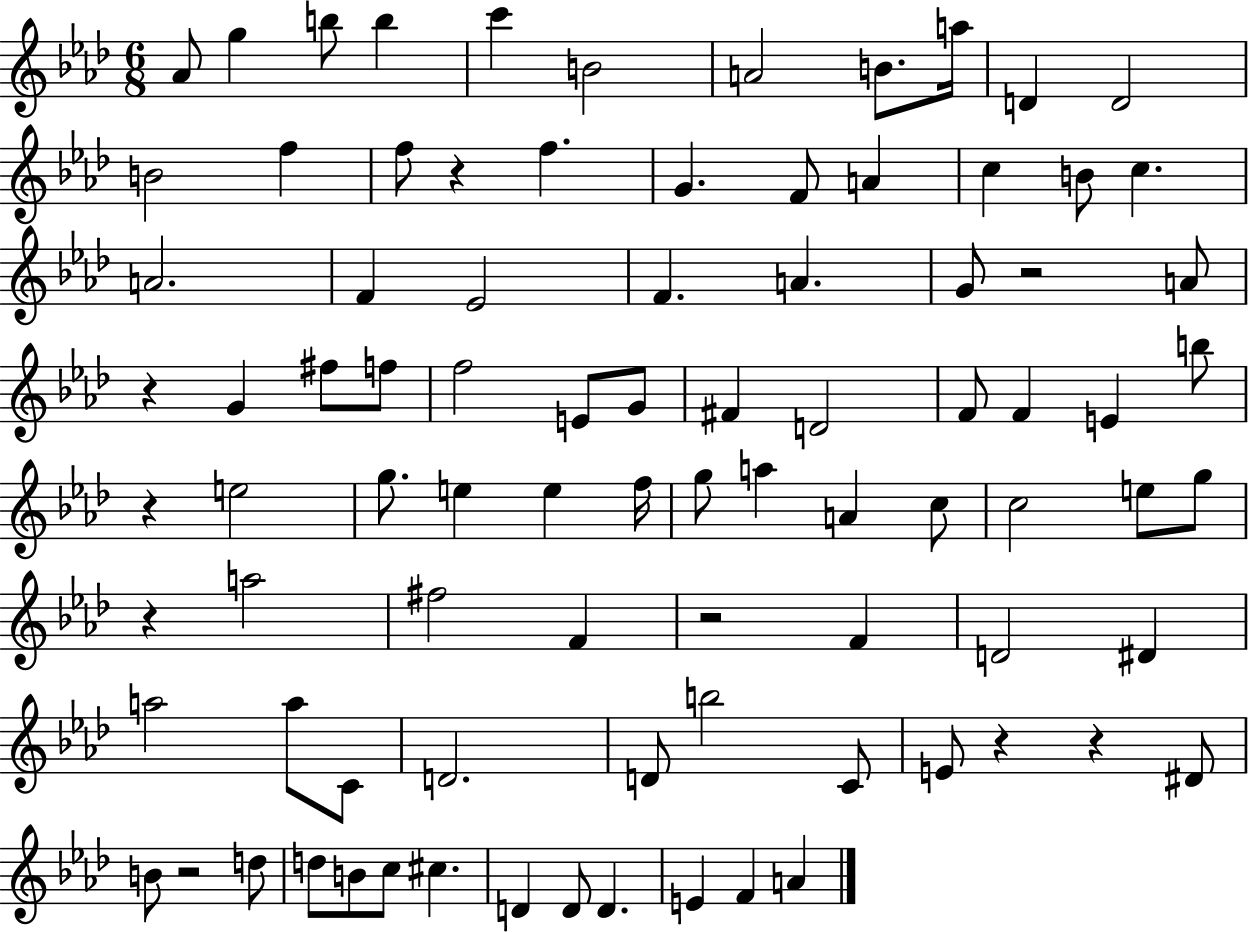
X:1
T:
M:6/8
L:1/8
K:Ab
A g2 =b =b2 | c'2 =B4 | =A4 =B3/2 =a/2 | =D2 =D4 |
=B4 f2 | f z2 f3 | G3 F =A2 | c2 =B c3 |
=A6 | F2 E4 | F3 =A3 | G z4 =A |
z2 G2 ^f =f | f4 =E G | ^F2 =D4 | F F2 =E2 =b |
z2 =e4 | g3/2 =e2 =e2 f/2 | g =a2 =A2 c | c4 =e g |
z2 =a4 | ^f4 =F2 | z4 F2 | =D4 ^D2 |
=a4 =a C | =D6 | =D =b4 C | =E z2 z2 ^D |
=B z4 =d | =d =B c ^c3 | =D2 =D =D3 | =E2 F2 =A2 |]